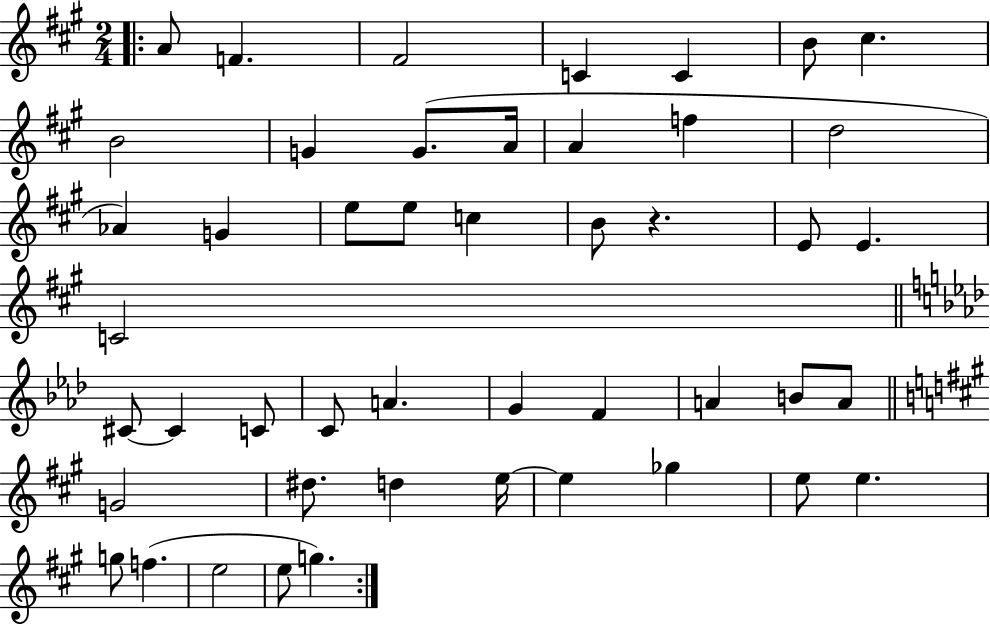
{
  \clef treble
  \numericTimeSignature
  \time 2/4
  \key a \major
  \repeat volta 2 { \bar ".|:" a'8 f'4. | fis'2 | c'4 c'4 | b'8 cis''4. | \break b'2 | g'4 g'8.( a'16 | a'4 f''4 | d''2 | \break aes'4) g'4 | e''8 e''8 c''4 | b'8 r4. | e'8 e'4. | \break c'2 | \bar "||" \break \key f \minor cis'8~ cis'4 c'8 | c'8 a'4. | g'4 f'4 | a'4 b'8 a'8 | \break \bar "||" \break \key a \major g'2 | dis''8. d''4 e''16~ | e''4 ges''4 | e''8 e''4. | \break g''8 f''4.( | e''2 | e''8 g''4.) | }
}